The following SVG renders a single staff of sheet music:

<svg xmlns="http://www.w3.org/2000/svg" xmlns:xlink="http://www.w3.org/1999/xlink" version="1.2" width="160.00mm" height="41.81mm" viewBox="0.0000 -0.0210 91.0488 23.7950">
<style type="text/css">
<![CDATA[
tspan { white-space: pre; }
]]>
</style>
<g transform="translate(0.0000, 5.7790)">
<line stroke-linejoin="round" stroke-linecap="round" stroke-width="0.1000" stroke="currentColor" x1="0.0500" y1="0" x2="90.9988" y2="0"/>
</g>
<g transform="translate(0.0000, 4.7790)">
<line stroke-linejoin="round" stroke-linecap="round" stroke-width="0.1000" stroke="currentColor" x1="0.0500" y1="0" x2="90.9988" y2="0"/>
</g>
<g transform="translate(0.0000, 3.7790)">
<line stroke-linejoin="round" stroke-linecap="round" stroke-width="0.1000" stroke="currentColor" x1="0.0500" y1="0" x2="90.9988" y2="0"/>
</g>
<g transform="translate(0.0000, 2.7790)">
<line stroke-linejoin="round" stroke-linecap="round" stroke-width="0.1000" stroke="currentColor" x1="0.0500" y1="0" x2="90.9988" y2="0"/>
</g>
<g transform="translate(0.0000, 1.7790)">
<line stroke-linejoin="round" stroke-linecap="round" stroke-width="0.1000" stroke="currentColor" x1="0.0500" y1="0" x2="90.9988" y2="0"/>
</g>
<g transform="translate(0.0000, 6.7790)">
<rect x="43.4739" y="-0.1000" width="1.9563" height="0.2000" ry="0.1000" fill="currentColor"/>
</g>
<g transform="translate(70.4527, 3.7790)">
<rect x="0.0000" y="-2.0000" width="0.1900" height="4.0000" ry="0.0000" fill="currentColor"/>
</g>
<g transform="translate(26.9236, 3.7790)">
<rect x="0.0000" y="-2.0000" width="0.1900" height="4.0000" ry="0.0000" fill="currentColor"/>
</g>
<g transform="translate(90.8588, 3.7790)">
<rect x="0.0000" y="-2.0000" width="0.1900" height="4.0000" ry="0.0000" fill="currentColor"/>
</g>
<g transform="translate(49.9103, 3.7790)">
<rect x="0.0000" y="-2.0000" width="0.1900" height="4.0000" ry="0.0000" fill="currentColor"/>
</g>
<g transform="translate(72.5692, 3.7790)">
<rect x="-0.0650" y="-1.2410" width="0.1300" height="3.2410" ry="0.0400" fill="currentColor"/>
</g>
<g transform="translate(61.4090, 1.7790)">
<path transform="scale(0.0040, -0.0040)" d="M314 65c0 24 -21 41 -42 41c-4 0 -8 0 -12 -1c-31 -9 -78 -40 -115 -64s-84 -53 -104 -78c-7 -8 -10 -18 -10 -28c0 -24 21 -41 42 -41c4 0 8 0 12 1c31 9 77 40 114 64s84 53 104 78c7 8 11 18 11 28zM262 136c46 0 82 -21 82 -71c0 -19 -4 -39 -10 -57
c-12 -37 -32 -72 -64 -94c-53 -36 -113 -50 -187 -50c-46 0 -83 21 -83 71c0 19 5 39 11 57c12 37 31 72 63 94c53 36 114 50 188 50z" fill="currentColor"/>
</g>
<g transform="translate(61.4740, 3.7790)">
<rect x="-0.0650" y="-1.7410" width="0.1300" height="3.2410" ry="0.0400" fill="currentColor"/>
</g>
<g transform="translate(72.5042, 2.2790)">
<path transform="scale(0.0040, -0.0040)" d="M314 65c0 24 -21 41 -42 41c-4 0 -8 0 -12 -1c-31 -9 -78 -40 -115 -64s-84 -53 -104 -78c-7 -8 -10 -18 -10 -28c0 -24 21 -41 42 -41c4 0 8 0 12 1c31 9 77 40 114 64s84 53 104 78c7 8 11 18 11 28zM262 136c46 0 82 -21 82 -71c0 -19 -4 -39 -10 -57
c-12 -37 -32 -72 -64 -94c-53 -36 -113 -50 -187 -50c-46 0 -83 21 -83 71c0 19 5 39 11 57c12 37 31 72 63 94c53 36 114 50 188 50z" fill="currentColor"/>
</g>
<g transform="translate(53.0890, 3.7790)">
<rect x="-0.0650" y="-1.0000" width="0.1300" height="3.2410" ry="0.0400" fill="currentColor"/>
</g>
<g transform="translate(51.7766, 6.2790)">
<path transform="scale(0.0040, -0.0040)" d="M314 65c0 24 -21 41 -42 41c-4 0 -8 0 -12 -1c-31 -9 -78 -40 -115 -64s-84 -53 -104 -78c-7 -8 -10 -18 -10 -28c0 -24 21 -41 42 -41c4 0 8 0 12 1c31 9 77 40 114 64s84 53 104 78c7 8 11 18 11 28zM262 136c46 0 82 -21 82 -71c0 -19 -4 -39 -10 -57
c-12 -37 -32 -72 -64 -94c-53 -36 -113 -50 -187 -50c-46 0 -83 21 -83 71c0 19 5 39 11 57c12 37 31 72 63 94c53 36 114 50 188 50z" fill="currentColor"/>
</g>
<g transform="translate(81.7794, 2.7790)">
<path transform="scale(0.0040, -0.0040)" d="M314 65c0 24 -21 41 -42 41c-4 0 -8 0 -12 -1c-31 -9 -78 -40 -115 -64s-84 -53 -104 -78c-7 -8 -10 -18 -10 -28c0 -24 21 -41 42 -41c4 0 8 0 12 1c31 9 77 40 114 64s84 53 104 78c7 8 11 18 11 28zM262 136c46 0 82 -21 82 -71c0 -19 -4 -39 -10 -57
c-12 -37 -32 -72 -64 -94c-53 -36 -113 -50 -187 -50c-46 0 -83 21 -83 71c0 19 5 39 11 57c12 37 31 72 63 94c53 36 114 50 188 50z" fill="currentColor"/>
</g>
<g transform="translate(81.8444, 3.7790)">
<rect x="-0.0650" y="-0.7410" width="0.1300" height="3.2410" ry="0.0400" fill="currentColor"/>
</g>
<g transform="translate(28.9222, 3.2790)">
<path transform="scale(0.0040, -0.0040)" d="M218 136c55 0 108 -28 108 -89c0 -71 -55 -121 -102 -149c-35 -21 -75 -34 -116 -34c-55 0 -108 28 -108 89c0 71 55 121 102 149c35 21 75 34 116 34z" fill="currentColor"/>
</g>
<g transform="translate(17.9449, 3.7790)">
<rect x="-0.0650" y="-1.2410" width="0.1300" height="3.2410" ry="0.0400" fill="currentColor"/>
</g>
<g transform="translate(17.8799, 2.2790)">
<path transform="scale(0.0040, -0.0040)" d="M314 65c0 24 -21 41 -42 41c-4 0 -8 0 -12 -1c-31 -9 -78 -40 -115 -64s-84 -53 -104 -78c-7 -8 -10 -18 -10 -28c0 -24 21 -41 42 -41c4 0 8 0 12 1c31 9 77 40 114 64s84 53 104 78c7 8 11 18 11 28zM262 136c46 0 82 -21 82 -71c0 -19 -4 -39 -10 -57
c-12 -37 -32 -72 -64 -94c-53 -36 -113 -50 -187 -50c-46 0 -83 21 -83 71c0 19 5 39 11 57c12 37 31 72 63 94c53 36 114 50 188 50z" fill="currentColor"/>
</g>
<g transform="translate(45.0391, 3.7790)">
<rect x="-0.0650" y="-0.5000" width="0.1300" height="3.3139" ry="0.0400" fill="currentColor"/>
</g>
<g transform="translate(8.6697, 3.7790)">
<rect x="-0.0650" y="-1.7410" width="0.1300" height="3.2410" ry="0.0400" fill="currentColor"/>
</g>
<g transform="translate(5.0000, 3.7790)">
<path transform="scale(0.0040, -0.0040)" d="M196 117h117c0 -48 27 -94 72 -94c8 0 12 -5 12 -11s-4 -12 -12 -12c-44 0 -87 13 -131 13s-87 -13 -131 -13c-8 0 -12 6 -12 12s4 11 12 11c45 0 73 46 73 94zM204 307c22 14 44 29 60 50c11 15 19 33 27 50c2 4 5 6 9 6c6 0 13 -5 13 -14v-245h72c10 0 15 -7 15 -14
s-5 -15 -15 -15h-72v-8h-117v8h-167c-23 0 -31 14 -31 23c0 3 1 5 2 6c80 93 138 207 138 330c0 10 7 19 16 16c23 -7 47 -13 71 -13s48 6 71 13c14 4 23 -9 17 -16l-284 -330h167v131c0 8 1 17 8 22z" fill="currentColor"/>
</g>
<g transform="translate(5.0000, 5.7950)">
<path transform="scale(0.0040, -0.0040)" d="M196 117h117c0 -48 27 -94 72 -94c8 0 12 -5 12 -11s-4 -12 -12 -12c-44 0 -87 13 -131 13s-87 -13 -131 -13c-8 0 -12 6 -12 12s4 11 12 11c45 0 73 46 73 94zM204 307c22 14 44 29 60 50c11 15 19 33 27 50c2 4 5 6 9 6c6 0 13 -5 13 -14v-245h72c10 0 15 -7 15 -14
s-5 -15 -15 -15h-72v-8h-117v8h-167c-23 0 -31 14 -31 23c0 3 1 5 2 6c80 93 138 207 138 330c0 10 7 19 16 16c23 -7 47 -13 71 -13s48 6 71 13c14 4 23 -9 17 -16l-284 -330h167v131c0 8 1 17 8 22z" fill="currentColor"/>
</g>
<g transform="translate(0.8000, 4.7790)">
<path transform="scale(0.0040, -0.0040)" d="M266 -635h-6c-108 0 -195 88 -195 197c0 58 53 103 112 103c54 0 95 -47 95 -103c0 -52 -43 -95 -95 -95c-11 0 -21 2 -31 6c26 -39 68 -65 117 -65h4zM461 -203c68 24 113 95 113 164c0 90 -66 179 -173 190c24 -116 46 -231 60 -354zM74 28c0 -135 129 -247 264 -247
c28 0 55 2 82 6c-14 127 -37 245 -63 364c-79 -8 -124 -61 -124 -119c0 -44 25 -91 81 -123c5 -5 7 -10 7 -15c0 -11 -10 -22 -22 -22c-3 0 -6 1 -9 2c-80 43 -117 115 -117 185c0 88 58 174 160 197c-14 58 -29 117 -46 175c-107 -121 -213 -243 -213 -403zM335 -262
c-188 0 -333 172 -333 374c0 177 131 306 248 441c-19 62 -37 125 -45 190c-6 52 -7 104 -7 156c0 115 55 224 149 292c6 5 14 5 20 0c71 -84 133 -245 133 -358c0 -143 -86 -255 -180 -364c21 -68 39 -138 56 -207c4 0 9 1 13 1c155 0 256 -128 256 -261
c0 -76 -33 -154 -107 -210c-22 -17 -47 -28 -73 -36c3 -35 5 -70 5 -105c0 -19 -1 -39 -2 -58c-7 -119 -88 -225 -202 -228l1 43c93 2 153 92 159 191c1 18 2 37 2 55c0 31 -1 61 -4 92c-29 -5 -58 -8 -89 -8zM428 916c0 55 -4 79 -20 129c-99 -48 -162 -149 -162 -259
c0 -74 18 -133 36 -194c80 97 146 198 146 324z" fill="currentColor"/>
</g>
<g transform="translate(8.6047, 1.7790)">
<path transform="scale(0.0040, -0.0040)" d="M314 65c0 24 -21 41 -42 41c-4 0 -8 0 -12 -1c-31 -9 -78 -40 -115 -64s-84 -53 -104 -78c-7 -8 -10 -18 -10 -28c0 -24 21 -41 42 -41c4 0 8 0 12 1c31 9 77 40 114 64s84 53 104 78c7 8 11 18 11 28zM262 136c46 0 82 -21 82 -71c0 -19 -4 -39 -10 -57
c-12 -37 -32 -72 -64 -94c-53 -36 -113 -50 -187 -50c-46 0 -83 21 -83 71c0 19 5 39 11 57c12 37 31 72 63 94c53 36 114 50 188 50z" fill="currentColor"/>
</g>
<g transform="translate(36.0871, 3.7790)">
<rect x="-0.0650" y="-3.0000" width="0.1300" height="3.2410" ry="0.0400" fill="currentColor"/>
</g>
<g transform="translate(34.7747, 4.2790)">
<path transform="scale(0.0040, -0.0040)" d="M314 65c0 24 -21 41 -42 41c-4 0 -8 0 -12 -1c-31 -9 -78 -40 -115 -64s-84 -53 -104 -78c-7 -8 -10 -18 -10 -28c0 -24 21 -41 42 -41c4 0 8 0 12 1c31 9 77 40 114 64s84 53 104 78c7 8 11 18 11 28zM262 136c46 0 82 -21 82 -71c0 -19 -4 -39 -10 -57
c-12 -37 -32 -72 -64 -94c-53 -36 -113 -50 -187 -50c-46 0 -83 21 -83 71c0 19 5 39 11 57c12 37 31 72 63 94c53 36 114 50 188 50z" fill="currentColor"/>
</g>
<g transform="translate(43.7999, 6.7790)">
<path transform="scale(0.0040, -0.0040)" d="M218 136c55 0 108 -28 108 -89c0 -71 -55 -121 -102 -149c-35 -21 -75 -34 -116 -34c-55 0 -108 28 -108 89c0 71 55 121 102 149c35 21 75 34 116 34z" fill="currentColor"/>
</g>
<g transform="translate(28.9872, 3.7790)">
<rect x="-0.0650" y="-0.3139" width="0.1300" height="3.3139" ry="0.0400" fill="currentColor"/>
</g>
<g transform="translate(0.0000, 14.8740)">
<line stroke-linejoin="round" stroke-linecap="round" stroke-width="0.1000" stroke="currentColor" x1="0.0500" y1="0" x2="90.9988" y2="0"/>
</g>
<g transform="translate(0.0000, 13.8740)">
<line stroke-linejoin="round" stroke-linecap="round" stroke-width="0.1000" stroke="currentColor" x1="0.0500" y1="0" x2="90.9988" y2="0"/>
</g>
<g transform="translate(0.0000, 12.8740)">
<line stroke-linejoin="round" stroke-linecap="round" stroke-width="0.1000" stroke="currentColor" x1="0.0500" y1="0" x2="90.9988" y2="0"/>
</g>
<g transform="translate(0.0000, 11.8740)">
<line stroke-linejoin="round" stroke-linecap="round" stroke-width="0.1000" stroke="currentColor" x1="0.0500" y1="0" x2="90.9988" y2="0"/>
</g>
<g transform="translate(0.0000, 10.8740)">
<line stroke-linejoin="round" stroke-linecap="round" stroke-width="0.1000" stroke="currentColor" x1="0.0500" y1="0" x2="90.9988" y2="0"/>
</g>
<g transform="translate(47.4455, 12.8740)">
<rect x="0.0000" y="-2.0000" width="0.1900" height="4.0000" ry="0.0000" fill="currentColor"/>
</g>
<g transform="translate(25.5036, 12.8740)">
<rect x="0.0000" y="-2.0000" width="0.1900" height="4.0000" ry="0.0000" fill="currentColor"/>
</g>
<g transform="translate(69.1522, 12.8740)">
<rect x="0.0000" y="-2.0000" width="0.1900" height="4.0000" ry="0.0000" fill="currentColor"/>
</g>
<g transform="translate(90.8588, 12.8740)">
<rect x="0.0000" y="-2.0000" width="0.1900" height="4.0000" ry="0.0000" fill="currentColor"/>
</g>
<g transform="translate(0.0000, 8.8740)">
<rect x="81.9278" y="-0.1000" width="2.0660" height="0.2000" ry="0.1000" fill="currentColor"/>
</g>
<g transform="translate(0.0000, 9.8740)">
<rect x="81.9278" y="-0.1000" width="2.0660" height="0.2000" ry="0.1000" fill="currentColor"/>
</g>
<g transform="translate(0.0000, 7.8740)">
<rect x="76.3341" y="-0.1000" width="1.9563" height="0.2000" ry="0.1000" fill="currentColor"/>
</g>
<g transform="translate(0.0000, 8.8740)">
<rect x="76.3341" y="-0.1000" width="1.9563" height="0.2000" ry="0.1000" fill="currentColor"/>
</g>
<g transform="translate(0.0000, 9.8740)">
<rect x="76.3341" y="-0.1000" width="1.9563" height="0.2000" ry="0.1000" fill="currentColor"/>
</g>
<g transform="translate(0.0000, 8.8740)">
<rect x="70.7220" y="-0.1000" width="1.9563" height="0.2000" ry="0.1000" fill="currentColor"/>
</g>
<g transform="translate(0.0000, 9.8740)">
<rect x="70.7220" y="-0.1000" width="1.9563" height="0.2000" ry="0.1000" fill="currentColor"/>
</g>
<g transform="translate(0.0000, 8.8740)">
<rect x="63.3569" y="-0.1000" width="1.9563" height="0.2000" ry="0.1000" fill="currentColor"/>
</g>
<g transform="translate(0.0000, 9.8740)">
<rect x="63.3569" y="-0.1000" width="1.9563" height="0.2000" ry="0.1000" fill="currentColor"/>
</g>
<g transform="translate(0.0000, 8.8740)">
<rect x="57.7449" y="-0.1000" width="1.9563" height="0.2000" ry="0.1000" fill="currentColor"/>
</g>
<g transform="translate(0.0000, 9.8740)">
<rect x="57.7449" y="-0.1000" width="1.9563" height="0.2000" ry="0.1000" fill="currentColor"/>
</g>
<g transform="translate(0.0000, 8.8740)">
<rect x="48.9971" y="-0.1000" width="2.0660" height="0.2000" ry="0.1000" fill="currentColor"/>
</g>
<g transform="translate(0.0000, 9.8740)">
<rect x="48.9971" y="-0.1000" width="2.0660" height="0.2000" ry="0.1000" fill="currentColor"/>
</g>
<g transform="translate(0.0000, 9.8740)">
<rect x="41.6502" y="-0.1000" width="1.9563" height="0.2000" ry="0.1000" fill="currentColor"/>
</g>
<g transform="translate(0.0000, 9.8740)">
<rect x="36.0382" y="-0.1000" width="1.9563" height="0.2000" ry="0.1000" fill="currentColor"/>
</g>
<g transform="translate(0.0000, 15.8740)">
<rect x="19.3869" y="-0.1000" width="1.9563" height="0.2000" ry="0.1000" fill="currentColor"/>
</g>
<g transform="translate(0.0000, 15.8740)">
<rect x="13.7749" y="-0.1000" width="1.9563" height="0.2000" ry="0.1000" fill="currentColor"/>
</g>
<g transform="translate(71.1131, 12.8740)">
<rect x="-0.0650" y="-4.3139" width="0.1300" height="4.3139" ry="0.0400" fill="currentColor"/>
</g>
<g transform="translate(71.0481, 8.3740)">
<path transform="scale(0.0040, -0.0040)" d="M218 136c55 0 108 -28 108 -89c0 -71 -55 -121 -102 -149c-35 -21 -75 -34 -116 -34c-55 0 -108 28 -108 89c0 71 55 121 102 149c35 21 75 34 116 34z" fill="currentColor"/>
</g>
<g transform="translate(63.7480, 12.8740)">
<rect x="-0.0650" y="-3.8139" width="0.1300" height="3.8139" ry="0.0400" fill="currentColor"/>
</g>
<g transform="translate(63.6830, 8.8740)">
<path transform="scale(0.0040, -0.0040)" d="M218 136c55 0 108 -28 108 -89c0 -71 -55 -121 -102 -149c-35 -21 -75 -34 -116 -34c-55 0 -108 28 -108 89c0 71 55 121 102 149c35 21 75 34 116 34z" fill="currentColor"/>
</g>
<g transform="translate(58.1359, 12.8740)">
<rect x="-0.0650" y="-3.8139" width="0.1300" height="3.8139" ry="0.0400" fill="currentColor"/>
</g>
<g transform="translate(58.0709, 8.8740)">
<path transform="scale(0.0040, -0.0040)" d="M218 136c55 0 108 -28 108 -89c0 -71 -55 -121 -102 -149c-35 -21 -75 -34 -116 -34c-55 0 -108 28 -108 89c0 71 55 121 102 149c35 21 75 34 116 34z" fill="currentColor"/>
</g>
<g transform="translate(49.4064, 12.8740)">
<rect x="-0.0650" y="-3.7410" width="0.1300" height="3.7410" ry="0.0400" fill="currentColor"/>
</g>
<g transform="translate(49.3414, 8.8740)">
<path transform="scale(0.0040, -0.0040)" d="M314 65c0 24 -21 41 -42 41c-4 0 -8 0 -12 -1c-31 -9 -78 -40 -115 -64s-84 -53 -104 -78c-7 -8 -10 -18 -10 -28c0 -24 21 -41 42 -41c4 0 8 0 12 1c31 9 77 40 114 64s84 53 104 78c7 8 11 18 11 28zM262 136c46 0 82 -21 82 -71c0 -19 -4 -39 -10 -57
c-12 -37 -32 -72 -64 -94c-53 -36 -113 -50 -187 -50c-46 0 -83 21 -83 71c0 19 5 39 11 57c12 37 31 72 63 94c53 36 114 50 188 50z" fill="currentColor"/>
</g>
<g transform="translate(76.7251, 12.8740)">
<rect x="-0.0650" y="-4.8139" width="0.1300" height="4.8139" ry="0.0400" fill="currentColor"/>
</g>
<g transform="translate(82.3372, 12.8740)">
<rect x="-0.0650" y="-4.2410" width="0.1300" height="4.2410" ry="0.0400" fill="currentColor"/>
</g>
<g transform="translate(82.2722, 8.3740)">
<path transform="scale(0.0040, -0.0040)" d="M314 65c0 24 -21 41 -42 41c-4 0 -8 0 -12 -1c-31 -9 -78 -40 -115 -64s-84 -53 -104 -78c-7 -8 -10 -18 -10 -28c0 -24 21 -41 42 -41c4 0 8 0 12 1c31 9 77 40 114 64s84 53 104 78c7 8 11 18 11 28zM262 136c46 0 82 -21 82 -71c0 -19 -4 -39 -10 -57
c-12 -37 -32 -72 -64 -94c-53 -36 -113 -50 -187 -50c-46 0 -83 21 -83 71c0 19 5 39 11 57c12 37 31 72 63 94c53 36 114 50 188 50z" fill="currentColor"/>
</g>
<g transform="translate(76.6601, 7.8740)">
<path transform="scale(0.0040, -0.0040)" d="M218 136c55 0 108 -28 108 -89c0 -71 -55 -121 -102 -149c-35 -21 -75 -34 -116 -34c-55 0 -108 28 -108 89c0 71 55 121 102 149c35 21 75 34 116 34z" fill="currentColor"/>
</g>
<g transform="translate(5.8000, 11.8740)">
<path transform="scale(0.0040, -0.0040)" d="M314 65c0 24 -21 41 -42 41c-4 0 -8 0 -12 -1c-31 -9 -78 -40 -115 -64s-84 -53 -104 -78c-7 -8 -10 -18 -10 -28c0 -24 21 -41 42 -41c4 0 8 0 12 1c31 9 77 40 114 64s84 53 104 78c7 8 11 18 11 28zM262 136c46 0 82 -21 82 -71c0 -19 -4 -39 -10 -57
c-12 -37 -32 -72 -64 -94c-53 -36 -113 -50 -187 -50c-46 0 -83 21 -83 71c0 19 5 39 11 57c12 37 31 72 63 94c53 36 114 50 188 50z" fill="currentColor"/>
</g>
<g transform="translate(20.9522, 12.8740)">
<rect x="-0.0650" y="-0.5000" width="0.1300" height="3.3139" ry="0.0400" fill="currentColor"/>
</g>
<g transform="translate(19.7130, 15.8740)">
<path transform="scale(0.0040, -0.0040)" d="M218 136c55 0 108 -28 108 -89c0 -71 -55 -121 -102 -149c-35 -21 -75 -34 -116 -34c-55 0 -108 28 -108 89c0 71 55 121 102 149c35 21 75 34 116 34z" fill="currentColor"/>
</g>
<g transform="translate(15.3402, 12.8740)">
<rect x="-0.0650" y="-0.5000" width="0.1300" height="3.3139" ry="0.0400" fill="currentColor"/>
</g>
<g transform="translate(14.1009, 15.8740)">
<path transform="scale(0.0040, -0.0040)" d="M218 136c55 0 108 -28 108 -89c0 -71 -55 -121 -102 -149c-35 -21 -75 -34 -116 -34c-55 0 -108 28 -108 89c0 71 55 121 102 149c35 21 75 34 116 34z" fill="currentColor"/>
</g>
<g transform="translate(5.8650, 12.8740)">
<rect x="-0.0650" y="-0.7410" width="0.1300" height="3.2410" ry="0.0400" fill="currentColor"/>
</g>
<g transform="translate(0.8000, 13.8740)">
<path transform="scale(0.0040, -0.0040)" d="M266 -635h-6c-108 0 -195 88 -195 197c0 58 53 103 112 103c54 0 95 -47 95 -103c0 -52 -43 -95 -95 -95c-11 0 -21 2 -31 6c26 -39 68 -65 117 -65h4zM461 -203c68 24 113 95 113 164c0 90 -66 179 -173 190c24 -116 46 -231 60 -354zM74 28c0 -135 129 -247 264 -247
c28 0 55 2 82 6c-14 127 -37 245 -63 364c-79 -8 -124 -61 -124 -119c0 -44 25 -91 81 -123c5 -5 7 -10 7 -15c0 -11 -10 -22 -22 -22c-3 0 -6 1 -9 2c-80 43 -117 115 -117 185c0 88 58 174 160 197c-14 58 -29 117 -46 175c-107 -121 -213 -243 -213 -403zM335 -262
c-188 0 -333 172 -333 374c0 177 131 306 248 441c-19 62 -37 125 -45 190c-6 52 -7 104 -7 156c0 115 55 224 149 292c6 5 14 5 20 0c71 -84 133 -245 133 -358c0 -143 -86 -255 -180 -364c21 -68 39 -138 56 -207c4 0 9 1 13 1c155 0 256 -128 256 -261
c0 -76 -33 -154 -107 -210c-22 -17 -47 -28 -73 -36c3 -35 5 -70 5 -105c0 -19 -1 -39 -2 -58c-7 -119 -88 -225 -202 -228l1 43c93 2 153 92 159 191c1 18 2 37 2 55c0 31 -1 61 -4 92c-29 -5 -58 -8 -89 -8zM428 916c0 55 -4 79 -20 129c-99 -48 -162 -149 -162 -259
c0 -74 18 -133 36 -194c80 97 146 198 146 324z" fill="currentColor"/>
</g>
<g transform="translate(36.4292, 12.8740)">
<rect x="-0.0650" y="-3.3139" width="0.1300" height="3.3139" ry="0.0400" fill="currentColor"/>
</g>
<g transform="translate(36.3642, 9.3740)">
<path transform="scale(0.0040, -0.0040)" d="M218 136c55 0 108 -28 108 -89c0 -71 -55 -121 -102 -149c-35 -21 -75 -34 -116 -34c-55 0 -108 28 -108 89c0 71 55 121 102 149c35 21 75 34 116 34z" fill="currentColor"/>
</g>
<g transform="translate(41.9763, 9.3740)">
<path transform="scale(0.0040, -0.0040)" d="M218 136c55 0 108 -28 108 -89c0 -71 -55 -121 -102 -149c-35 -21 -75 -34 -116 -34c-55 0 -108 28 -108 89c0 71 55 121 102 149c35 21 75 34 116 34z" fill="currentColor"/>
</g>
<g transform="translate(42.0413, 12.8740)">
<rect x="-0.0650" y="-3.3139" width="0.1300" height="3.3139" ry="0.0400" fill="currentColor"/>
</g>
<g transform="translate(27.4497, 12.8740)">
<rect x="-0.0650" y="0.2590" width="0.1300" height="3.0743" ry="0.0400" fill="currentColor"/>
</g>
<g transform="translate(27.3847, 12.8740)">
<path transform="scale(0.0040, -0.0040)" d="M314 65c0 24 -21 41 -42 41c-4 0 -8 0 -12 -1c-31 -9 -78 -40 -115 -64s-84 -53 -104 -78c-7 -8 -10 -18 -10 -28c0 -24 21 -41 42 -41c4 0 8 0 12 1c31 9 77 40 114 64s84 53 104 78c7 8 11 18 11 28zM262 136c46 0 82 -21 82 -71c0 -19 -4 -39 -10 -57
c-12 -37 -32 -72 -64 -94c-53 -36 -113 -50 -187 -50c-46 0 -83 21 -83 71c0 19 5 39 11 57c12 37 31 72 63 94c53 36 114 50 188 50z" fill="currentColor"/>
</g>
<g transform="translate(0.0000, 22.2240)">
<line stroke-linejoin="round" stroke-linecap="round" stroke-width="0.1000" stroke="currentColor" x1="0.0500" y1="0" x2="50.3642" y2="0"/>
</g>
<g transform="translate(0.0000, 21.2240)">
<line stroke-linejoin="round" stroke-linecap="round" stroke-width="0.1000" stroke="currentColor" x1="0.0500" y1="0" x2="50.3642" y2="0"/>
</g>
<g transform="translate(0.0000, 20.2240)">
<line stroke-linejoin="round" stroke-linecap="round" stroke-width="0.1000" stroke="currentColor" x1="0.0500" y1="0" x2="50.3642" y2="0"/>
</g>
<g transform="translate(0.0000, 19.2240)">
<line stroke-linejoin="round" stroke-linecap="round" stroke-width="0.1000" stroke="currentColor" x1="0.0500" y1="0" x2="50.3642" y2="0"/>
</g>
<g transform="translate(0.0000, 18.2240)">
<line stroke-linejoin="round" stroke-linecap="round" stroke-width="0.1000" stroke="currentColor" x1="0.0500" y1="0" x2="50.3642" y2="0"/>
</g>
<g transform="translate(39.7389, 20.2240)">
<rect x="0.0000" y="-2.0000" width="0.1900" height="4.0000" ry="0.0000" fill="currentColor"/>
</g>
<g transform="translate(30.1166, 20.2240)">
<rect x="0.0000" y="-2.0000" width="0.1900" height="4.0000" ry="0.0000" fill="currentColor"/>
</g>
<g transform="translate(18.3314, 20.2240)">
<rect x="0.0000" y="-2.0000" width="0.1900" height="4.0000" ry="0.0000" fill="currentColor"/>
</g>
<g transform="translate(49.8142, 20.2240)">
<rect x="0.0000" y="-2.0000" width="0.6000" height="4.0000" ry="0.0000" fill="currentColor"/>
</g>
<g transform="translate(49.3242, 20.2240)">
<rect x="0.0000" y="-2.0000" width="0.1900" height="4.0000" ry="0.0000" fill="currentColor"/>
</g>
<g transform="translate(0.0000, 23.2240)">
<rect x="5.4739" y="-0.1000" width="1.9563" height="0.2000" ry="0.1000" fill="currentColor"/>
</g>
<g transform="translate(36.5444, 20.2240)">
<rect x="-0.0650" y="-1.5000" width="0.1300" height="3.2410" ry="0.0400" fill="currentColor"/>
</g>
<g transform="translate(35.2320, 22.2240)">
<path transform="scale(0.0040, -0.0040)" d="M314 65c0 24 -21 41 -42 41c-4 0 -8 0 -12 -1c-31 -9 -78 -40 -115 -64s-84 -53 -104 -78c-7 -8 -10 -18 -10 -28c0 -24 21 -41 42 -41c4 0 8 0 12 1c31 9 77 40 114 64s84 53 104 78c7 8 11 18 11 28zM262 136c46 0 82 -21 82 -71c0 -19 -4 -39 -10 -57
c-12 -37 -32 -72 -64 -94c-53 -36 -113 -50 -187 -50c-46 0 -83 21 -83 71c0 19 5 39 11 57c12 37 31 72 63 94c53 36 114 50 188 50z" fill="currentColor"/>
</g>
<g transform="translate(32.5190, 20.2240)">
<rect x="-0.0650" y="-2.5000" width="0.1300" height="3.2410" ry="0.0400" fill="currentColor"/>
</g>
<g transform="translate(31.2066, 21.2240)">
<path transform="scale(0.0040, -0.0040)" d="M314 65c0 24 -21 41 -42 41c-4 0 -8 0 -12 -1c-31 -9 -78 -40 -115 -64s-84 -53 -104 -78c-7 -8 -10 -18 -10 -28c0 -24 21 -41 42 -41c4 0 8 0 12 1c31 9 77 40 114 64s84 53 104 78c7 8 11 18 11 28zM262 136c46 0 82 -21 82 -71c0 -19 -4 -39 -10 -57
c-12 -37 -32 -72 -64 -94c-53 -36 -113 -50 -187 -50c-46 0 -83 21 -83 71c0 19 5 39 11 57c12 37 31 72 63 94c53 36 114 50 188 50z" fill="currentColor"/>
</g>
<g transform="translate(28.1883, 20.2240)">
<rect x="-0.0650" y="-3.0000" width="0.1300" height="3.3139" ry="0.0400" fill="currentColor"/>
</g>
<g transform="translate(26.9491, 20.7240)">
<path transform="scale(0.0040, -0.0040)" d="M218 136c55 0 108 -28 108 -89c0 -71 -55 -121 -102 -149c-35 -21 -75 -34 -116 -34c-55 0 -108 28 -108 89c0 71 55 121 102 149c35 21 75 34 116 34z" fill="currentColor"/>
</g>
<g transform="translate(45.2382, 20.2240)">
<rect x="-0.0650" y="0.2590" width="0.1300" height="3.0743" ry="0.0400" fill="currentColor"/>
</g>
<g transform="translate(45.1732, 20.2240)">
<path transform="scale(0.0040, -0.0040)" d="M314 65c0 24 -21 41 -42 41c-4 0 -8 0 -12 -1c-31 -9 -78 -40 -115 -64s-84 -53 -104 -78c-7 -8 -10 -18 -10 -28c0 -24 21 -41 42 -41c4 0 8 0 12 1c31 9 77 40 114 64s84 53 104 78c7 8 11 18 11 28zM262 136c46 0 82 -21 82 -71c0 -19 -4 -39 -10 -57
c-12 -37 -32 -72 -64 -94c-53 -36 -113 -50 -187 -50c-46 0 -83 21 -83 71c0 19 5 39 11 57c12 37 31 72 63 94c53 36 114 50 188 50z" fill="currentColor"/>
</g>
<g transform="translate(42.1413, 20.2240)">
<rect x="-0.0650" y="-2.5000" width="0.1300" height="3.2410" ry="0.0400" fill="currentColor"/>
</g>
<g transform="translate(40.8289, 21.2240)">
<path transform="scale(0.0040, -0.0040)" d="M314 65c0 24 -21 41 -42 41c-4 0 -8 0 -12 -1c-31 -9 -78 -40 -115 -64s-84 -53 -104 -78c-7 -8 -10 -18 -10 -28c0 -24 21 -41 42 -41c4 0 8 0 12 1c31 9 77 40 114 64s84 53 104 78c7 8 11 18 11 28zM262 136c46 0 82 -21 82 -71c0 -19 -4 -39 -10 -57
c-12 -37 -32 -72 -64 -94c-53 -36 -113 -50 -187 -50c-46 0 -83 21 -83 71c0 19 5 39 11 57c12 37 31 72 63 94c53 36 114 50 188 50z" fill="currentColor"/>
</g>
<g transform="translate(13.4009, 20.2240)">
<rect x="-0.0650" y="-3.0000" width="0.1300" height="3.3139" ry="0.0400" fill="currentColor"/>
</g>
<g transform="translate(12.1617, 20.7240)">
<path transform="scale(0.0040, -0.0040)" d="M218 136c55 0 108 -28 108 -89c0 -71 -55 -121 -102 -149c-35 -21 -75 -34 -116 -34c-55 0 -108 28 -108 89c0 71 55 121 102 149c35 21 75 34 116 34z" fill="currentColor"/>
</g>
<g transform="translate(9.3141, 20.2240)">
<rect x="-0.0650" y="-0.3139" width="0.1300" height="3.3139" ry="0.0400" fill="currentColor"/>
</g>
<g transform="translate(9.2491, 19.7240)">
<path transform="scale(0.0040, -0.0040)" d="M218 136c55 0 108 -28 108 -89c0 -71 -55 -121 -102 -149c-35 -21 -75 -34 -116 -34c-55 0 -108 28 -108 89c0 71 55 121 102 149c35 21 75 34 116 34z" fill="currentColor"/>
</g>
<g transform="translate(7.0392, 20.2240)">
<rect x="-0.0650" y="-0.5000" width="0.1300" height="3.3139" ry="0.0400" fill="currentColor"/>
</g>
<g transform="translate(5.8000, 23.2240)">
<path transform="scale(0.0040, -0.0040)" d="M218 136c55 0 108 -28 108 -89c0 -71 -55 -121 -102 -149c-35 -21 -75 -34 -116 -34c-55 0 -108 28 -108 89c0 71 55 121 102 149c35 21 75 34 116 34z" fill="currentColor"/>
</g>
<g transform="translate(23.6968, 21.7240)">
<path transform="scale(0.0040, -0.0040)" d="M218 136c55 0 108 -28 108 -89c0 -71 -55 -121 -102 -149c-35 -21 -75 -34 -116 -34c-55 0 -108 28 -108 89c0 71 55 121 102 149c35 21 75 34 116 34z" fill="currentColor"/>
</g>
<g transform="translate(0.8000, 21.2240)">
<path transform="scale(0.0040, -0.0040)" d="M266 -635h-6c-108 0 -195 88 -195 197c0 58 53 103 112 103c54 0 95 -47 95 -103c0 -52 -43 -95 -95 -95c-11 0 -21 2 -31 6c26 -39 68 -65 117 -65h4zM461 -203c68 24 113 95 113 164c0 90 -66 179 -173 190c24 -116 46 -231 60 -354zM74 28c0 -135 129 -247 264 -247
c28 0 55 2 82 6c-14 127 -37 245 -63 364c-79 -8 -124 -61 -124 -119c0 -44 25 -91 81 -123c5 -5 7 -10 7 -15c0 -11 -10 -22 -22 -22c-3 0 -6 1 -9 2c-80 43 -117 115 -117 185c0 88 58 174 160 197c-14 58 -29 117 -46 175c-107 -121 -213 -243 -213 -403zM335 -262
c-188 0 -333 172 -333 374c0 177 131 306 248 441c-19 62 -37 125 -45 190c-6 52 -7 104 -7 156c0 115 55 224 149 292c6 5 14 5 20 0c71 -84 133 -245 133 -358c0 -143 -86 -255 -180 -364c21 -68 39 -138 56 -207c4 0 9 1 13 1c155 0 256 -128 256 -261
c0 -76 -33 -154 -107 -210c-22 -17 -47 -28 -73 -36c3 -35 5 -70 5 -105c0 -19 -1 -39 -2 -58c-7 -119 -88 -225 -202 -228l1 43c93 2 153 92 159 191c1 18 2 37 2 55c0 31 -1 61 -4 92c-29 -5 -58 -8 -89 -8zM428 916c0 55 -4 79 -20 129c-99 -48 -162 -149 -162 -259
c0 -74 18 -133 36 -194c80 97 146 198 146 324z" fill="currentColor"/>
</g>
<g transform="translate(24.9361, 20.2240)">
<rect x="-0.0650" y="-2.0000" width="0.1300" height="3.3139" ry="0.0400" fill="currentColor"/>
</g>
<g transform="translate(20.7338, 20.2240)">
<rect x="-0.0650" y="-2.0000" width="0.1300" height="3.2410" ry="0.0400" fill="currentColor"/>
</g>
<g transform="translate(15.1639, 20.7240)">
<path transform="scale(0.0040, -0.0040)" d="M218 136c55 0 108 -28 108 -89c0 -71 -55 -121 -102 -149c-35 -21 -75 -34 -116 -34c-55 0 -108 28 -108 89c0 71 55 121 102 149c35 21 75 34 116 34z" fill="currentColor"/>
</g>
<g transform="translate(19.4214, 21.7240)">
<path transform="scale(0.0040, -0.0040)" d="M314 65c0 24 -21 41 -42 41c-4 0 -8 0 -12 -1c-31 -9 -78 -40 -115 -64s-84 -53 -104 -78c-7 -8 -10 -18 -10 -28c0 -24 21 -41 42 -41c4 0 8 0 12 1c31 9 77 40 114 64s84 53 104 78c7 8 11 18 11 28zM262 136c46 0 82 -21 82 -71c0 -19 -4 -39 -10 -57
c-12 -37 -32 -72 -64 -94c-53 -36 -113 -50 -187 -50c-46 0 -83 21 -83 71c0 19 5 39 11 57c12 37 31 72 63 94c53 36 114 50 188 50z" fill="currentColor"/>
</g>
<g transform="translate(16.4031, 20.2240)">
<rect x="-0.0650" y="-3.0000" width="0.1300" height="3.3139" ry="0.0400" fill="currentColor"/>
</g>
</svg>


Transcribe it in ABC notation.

X:1
T:
M:4/4
L:1/8
K:C
f4 e4 | c2 A4 C2 | D4 f4 | e4 d4 |
d4 C2 C2 | B4 b2 b2 | c'4 c'2 c'2 | d'2 e'2 d'4 |
C2 c2 A2 A2 | F4 F2 A2 | G4 E4 | G4 B4 |]